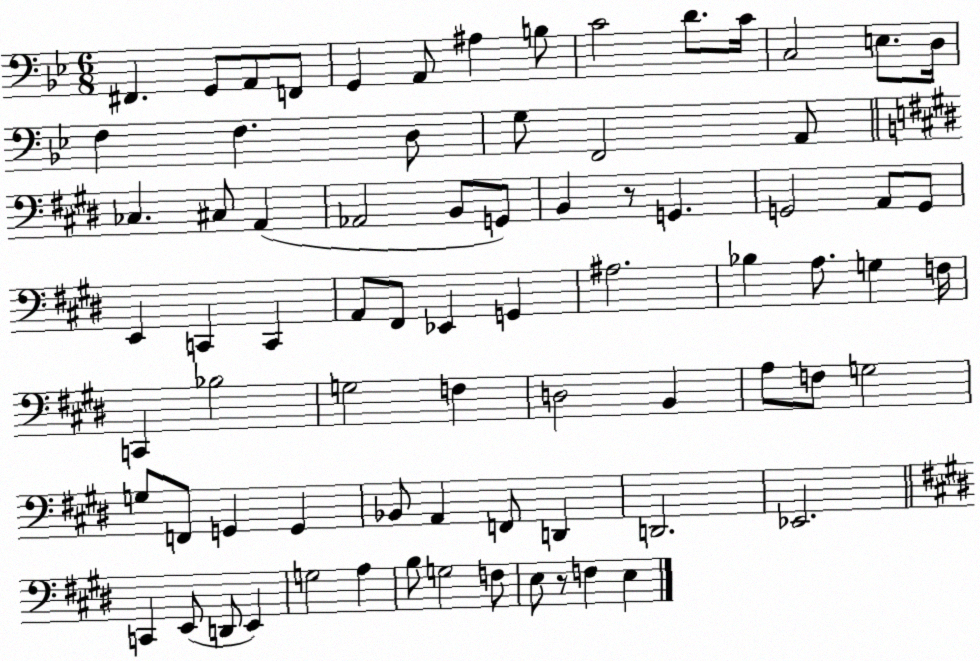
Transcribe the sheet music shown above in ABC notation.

X:1
T:
M:6/8
L:1/8
K:Bb clef=bass
^F,,3 G,, A,, =F,, | G,,2 A,, ^A,2 =B, | C4 D3/2 C/2 | C,4 =E,3/2 D,/2 |
F,2 F,3 D, | G, F,,4 A,, ||
K:E clef=bass
_C,3 ^C, (A,,2 | _A,,4 B,, =G,,) | B,,2 z =G,,3 | =G,,4 A,, =G,, |
E,,2 =C,,2 =C,,2 | A,, F,, _E,,2 =G,,2 | ^A,6 | _B,2 A,3/2 =G,2 =F,/2 |
=C,,2 _B,4 | =G,4 =F,2 | =D,4 B,,2 | A, =F, =G,4 |
=G, =F,, =G,,2 =G,,2 | _B,, A,,2 =F,, =D,,2 | =D,,6 | _E,,6 ||
K:E clef=bass
=C,,2 (E,, =D,, E,,2) | =G,4 A,2 | B, =G,4 =F, | E, z =F,2 E,2 |]